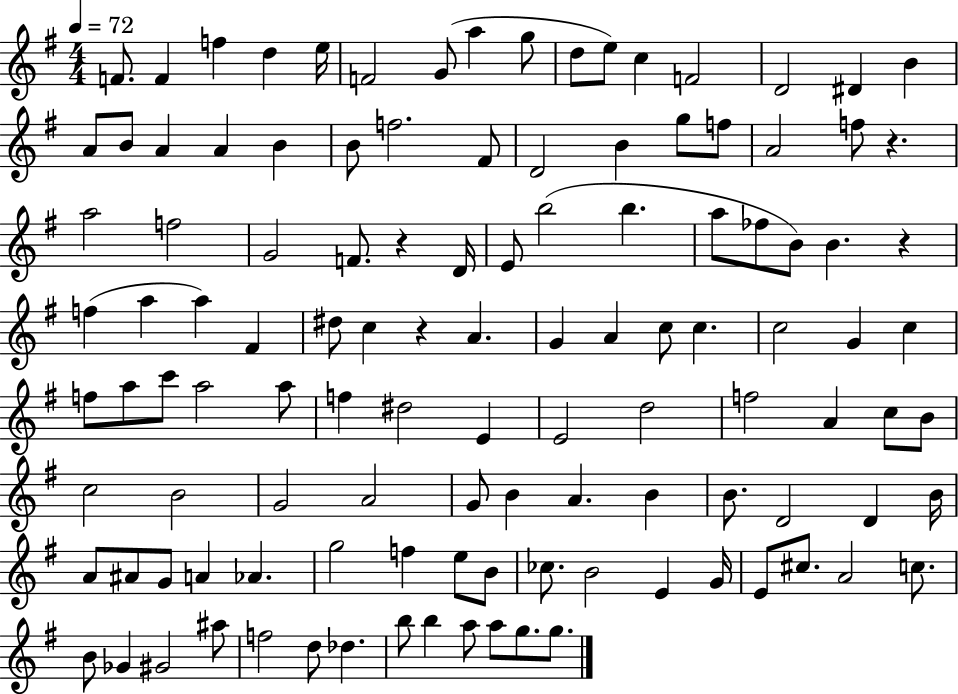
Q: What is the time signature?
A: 4/4